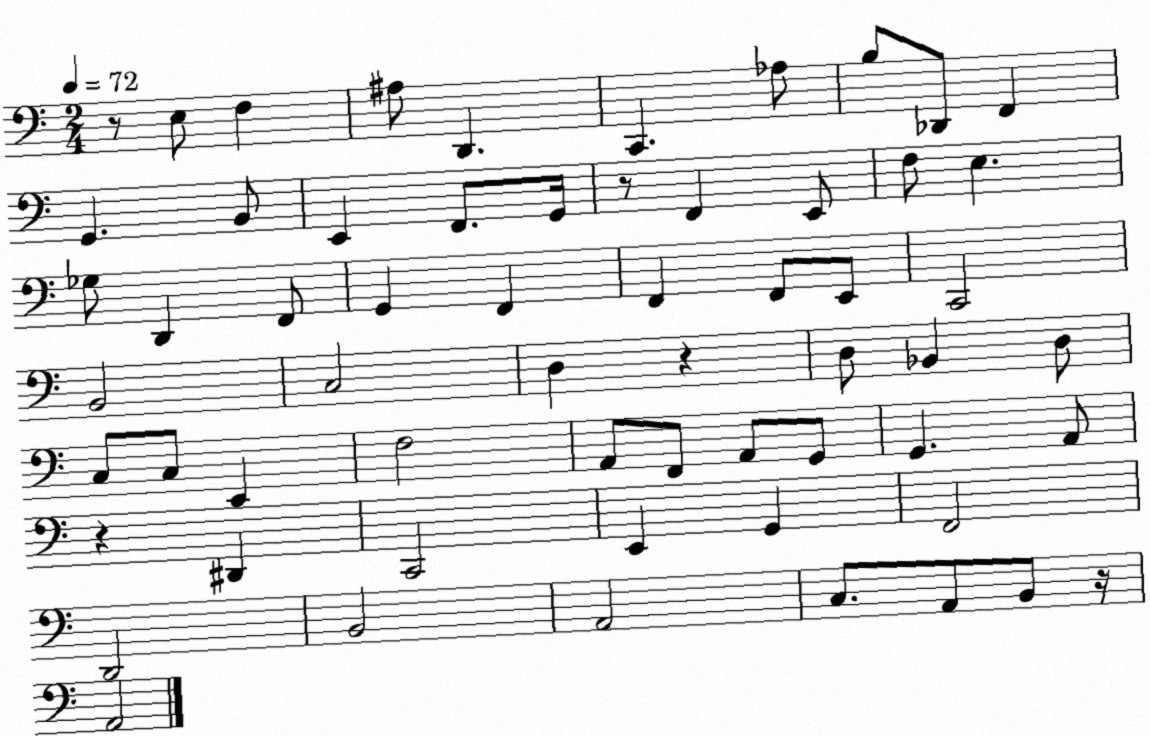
X:1
T:
M:2/4
L:1/8
Q:1/4=72
K:C clef=bass
z E, F,2 | ^A, D,,3 | C,,3 _A, | B, _D,, F,,2 |
G,,3 B,, | E,,2 F,,3/2 G,,/2 | z F,,2 E,, | F, E,3 |
_G, D,,2 F,, | G,,2 F,,2 | F,,2 F,, E,, | C,,4 |
B,,4 | C,4 | D,2 z2 | D, _B,,2 D, |
C, C, E,,2 | F,4 | A,, F,, A,, G,, | G,,3 A,, |
z2 ^D,,2 | C,,4 | E,,2 G,,2 | F,,4 |
D,,4 | B,,4 | A,,4 | C,3/2 A,, B,, z/2 |
A,,4 |]